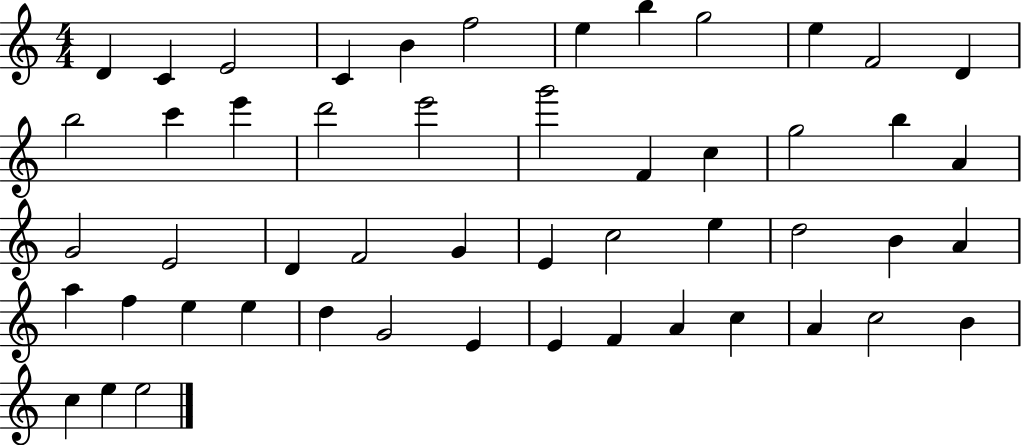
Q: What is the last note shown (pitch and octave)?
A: E5